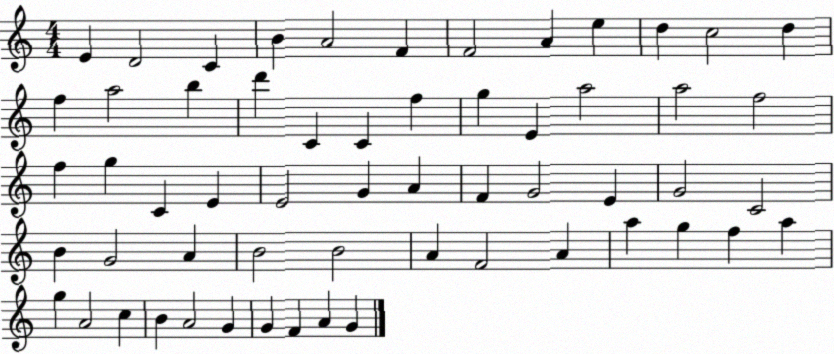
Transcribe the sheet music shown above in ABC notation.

X:1
T:
M:4/4
L:1/8
K:C
E2 D4 C2 | B2 A4 F2 | F4 A2 e2 | d2 c4 d2 |
f2 a4 b2 | d'2 C2 C2 f2 | g2 E2 a4 | a4 f4 |
f2 g2 C2 E2 | E4 G2 A2 | F2 G4 E2 | G4 C4 |
B2 G4 A2 | B4 B4 | A2 F4 A2 | a2 g2 f2 a2 |
g2 A4 c2 | B2 A4 G2 | G2 F2 A2 G2 |]